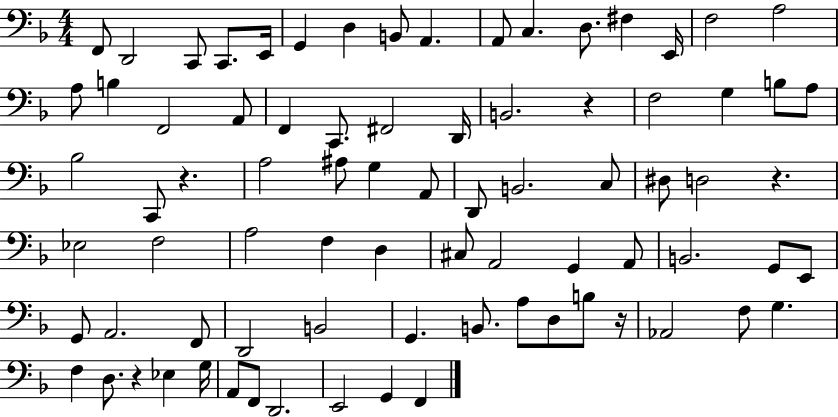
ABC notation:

X:1
T:
M:4/4
L:1/8
K:F clef=bass
F,, D,,4 C,, C,,3/2 E,,/2 | G,,2 D,2 =B,, A,,3 | A,, C,3 D,3/2 ^F,2 E,,/2 | F,4 A,4 |
A, =B,2 F,,4 A,, | F,,2 C,,3/2 ^F,,4 D,,/2 | =B,,6 z2 | F,4 G,2 =B, A, |
B,4 C,, z3 | A,4 ^A, G,2 =A,, | D,, =B,,6 C, | ^D, =D,4 z3 |
_E,4 F,4 | A,4 F,2 D,2 | ^C, A,,4 G,,2 A,, | =B,,6 G,, E,, |
G,, A,,6 F,, | D,,4 =B,,4 | G,,3 =B,,3/2 A, D, =B, z/2 | _A,,4 F, G,3 |
F,2 D,3/2 z2 _E,2 G,/2 | A,, F,, D,,6 | E,,4 G,,2 F,,2 |]